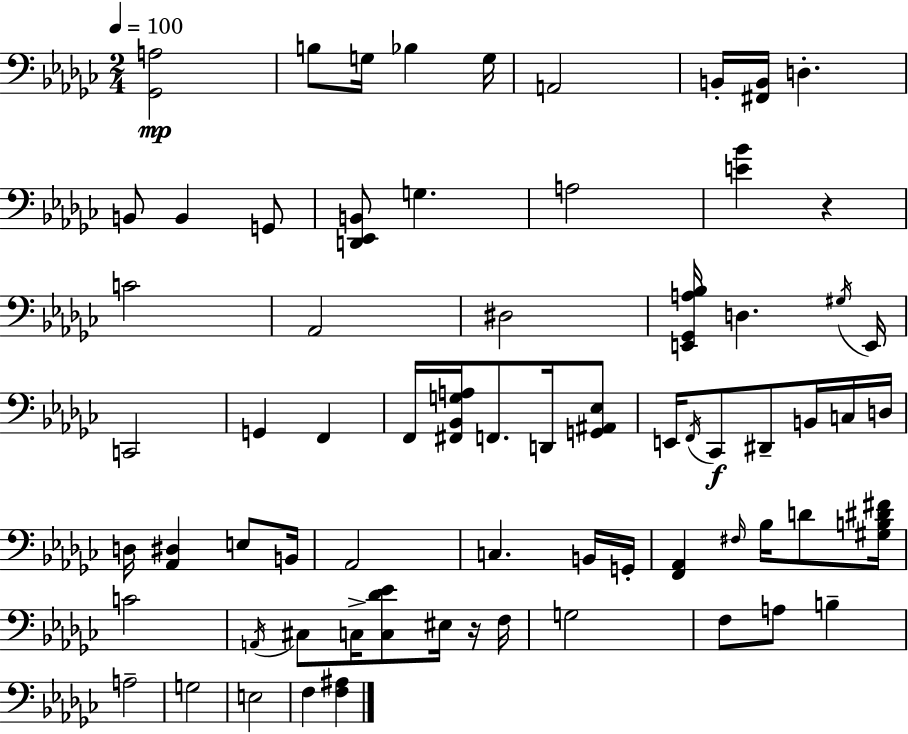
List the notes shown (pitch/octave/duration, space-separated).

[Gb2,A3]/h B3/e G3/s Bb3/q G3/s A2/h B2/s [F#2,B2]/s D3/q. B2/e B2/q G2/e [D2,Eb2,B2]/e G3/q. A3/h [E4,Bb4]/q R/q C4/h Ab2/h D#3/h [E2,Gb2,A3,Bb3]/s D3/q. {G#3/s} E2/s C2/h G2/q F2/q F2/s [F#2,Bb2,G3,A3]/s F2/e. D2/s [G2,A#2,Eb3]/e E2/s {F2/s} Cb2/e D#2/e B2/s C3/s D3/s D3/s [Ab2,D#3]/q E3/e B2/s Ab2/h C3/q. B2/s G2/s [F2,Ab2]/q {F#3/s} Bb3/s D4/e [G#3,B3,D#4,F#4]/s C4/h {A2/s} C#3/e C3/s [C3,Db4,Eb4]/e E#3/s R/s F3/s G3/h F3/e A3/e B3/q A3/h G3/h E3/h F3/q [F3,A#3]/q